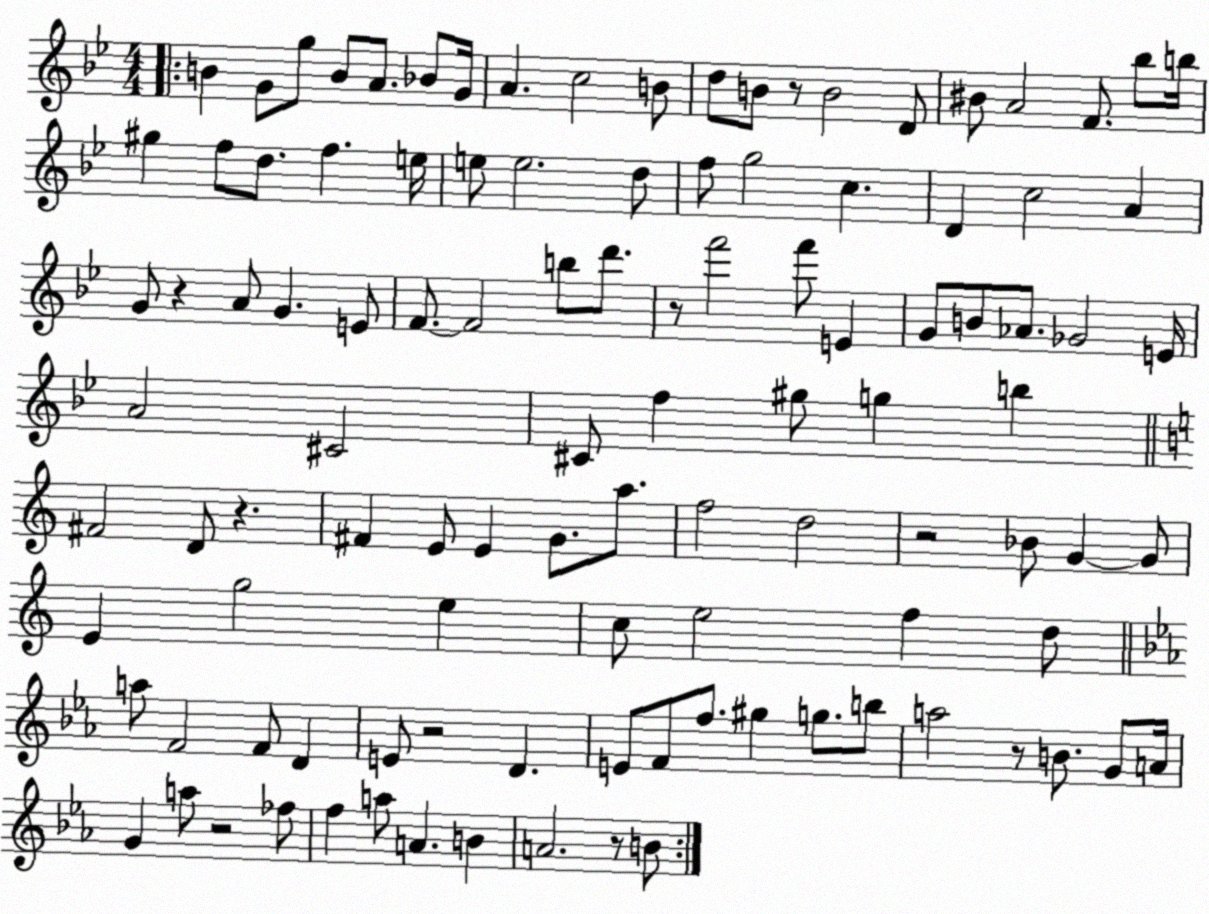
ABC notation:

X:1
T:
M:4/4
L:1/8
K:Bb
|: =B2 G g =B A3/2 _B G/2 | A3 c4 =B | d =B z =B4 D | ^B A4 F3/2 _b =b/2 |
^g2 f d3/2 f3 =e/2 | =e =e6 d | f g4 c3 | D2 c4 A2 |
G z2 A G3 =E | F3/2- F4 =b d'3/2 | z f'4 f' =E2 | G =B _A3/2 _G4 =E/2 |
A4 ^C4 | ^C f2 ^g =g2 =b2 ||
K:C
^F4 D z3 | ^F2 E E2 G3/2 a3/2 | f4 d4 | z4 _B G2- G |
E2 g4 e2 | c e4 f2 d ||
K:Eb
=a F4 F D2 | =E z4 D3 | =E F f3/2 ^g2 =g3/2 =b | =a4 z =B3/2 G =A/2 |
G2 =a z4 _f | f2 =a =A3 =B2 | =A6 z =B :|